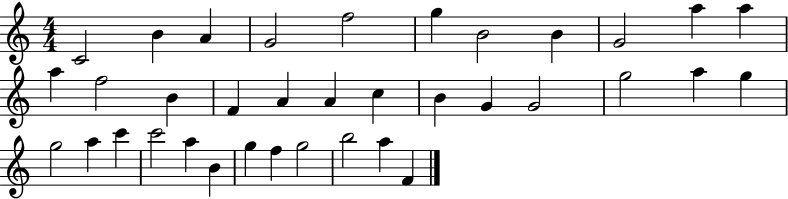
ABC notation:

X:1
T:
M:4/4
L:1/8
K:C
C4 B2 A2 | G4 f4 | g2 B4 B2 | G4 a2 a2 |
a2 f4 B2 | F2 A2 A2 c2 | B2 G2 G4 | g4 a2 g2 |
g4 a2 c'2 | c'4 a2 B2 | g2 f2 g4 | b4 a2 F2 |]